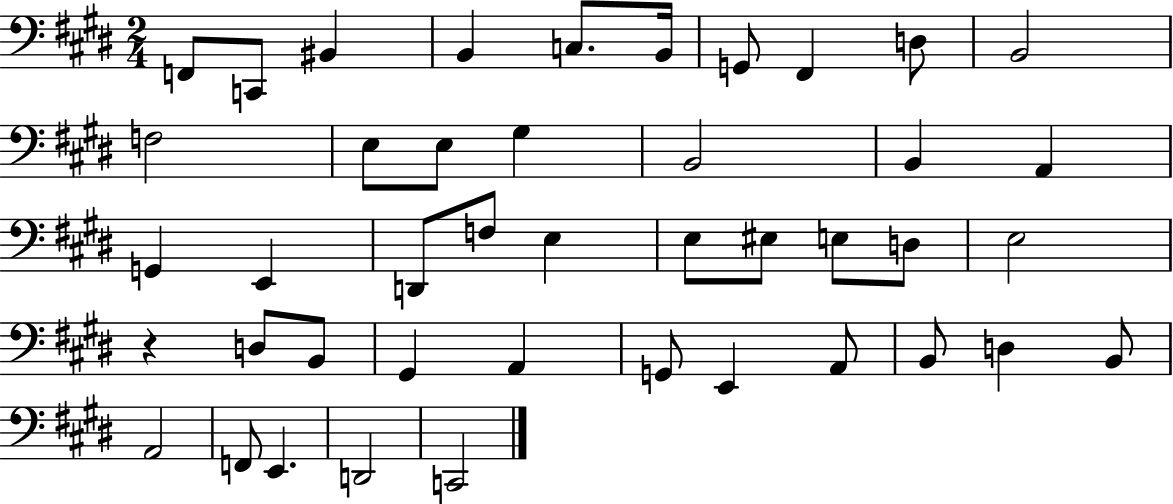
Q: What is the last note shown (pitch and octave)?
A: C2